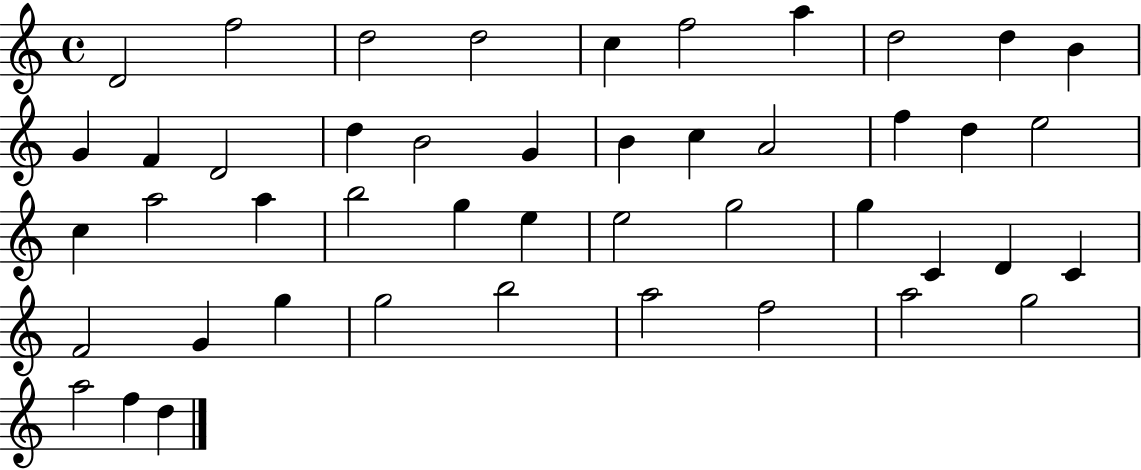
D4/h F5/h D5/h D5/h C5/q F5/h A5/q D5/h D5/q B4/q G4/q F4/q D4/h D5/q B4/h G4/q B4/q C5/q A4/h F5/q D5/q E5/h C5/q A5/h A5/q B5/h G5/q E5/q E5/h G5/h G5/q C4/q D4/q C4/q F4/h G4/q G5/q G5/h B5/h A5/h F5/h A5/h G5/h A5/h F5/q D5/q